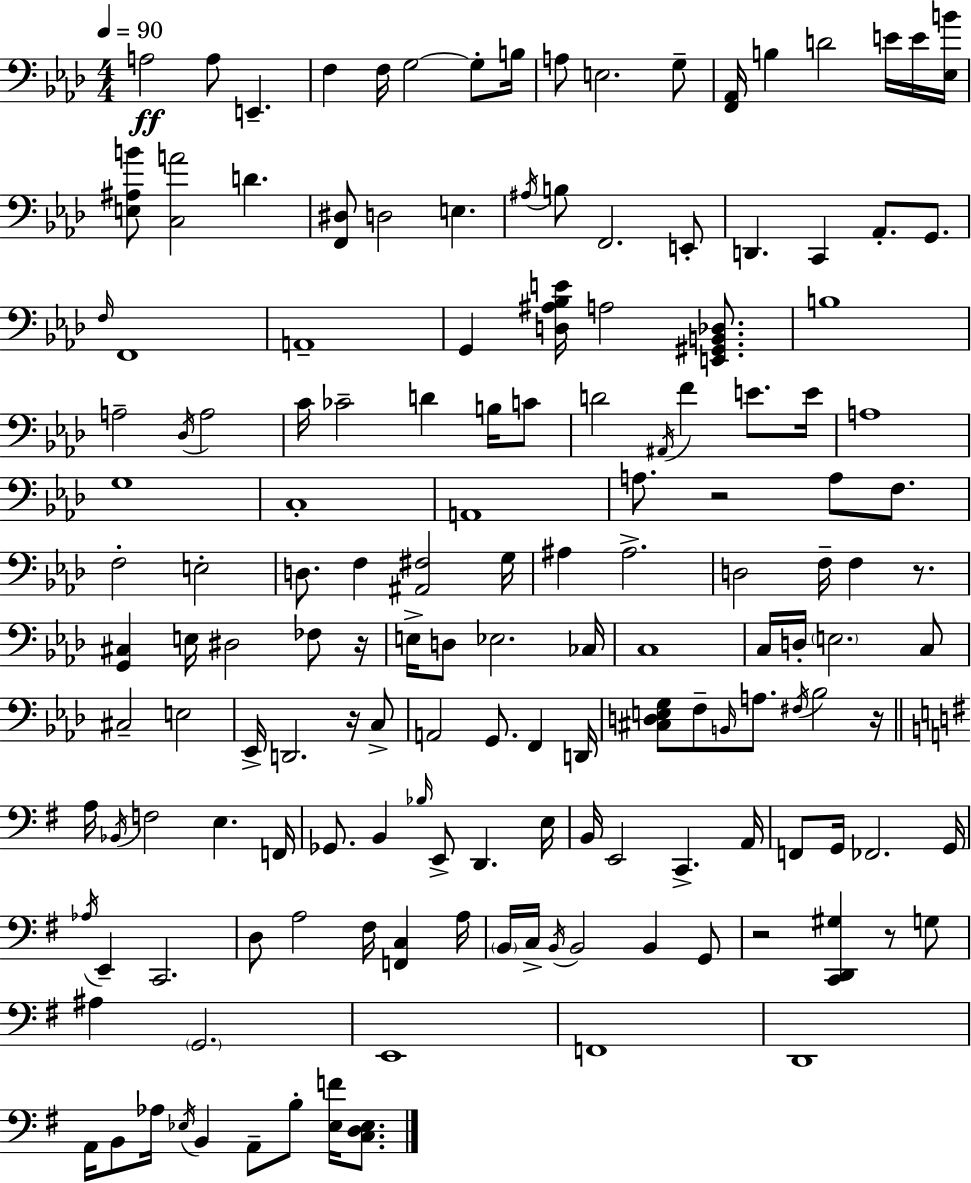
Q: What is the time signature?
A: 4/4